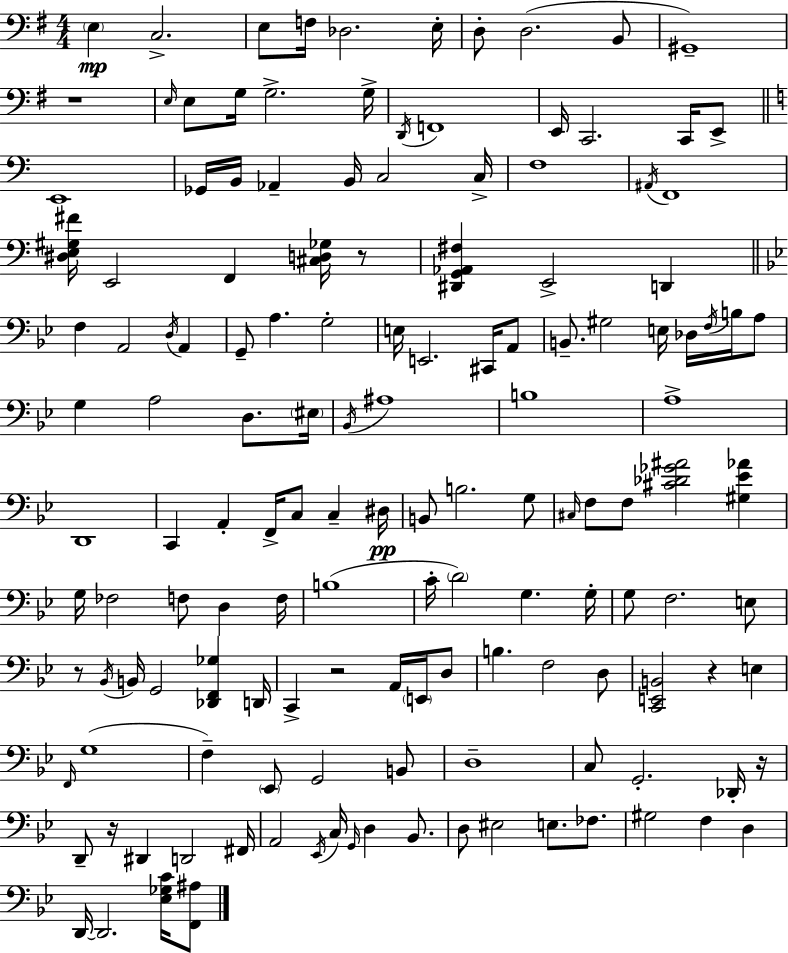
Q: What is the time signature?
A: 4/4